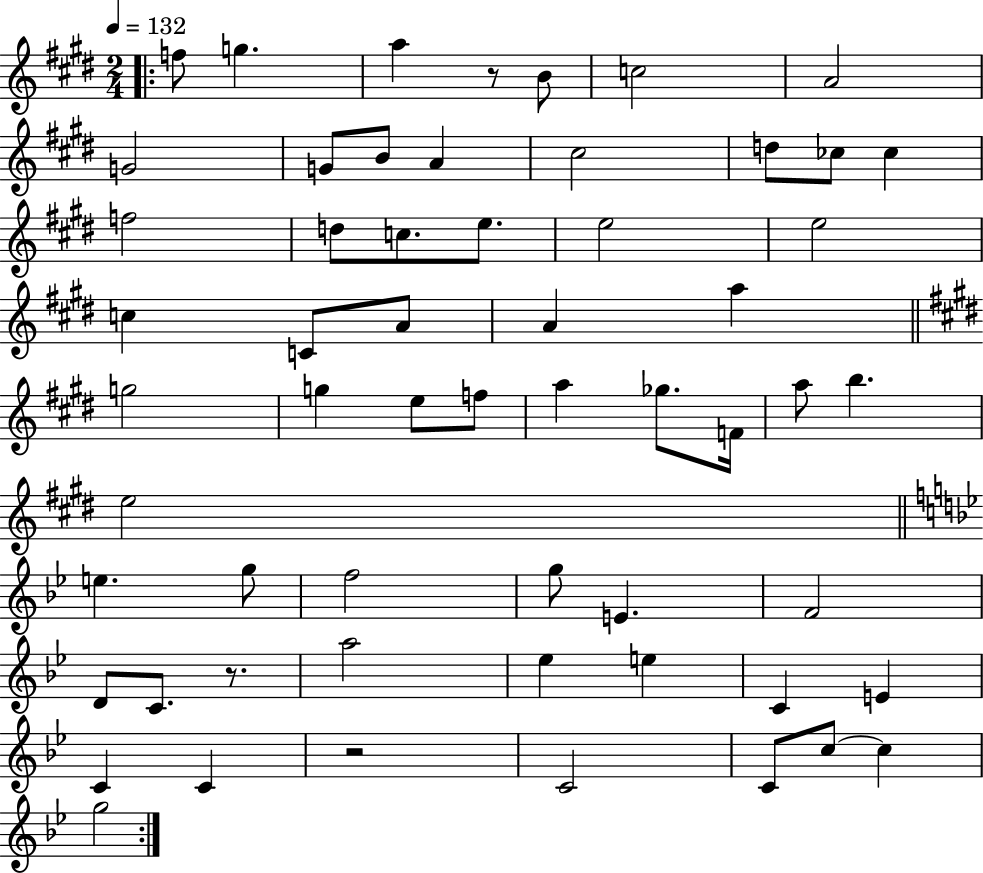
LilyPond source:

{
  \clef treble
  \numericTimeSignature
  \time 2/4
  \key e \major
  \tempo 4 = 132
  \repeat volta 2 { \bar ".|:" f''8 g''4. | a''4 r8 b'8 | c''2 | a'2 | \break g'2 | g'8 b'8 a'4 | cis''2 | d''8 ces''8 ces''4 | \break f''2 | d''8 c''8. e''8. | e''2 | e''2 | \break c''4 c'8 a'8 | a'4 a''4 | \bar "||" \break \key e \major g''2 | g''4 e''8 f''8 | a''4 ges''8. f'16 | a''8 b''4. | \break e''2 | \bar "||" \break \key bes \major e''4. g''8 | f''2 | g''8 e'4. | f'2 | \break d'8 c'8. r8. | a''2 | ees''4 e''4 | c'4 e'4 | \break c'4 c'4 | r2 | c'2 | c'8 c''8~ c''4 | \break g''2 | }
}